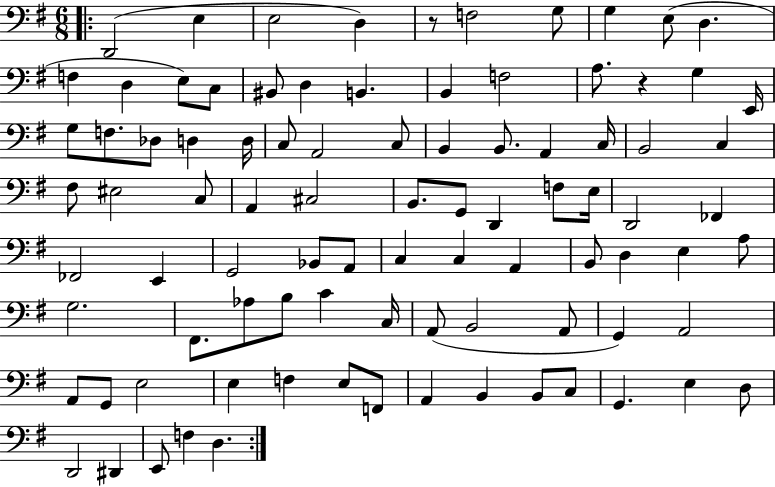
{
  \clef bass
  \numericTimeSignature
  \time 6/8
  \key g \major
  \repeat volta 2 { \bar ".|:" d,2( e4 | e2 d4) | r8 f2 g8 | g4 e8( d4. | \break f4 d4 e8) c8 | bis,8 d4 b,4. | b,4 f2 | a8. r4 g4 e,16 | \break g8 f8. des8 d4 d16 | c8 a,2 c8 | b,4 b,8. a,4 c16 | b,2 c4 | \break fis8 eis2 c8 | a,4 cis2 | b,8. g,8 d,4 f8 e16 | d,2 fes,4 | \break fes,2 e,4 | g,2 bes,8 a,8 | c4 c4 a,4 | b,8 d4 e4 a8 | \break g2. | fis,8. aes8 b8 c'4 c16 | a,8( b,2 a,8 | g,4) a,2 | \break a,8 g,8 e2 | e4 f4 e8 f,8 | a,4 b,4 b,8 c8 | g,4. e4 d8 | \break d,2 dis,4 | e,8 f4 d4. | }
}